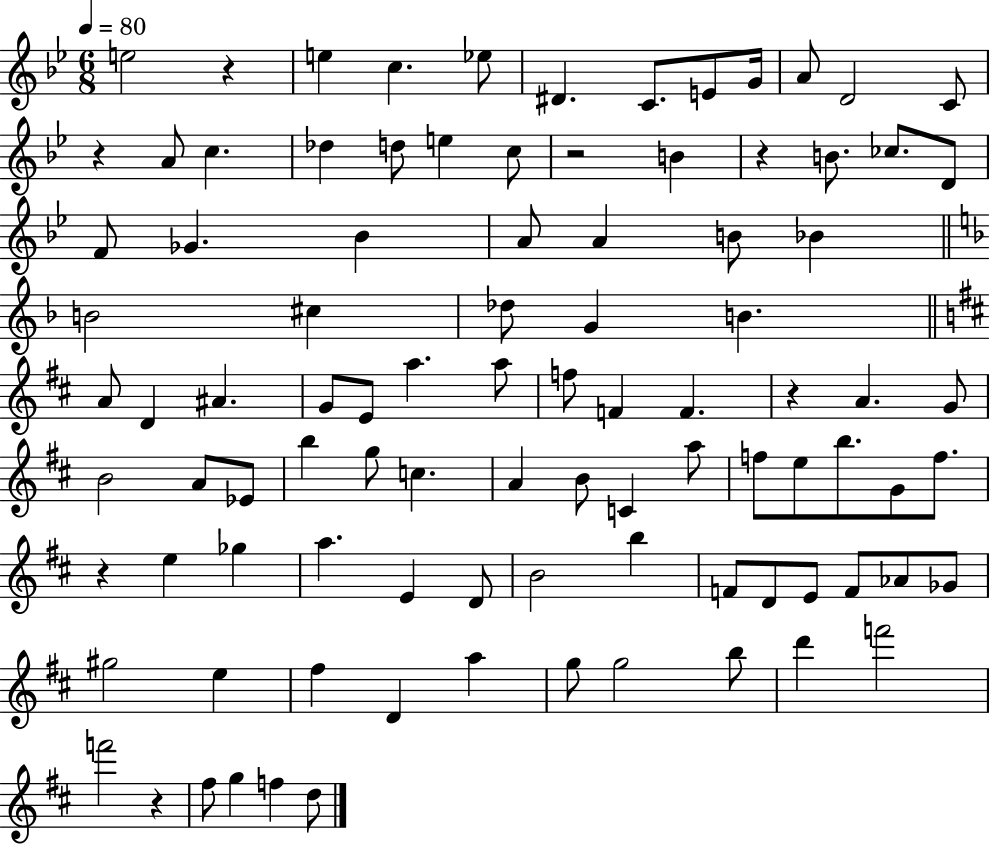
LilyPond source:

{
  \clef treble
  \numericTimeSignature
  \time 6/8
  \key bes \major
  \tempo 4 = 80
  e''2 r4 | e''4 c''4. ees''8 | dis'4. c'8. e'8 g'16 | a'8 d'2 c'8 | \break r4 a'8 c''4. | des''4 d''8 e''4 c''8 | r2 b'4 | r4 b'8. ces''8. d'8 | \break f'8 ges'4. bes'4 | a'8 a'4 b'8 bes'4 | \bar "||" \break \key f \major b'2 cis''4 | des''8 g'4 b'4. | \bar "||" \break \key b \minor a'8 d'4 ais'4. | g'8 e'8 a''4. a''8 | f''8 f'4 f'4. | r4 a'4. g'8 | \break b'2 a'8 ees'8 | b''4 g''8 c''4. | a'4 b'8 c'4 a''8 | f''8 e''8 b''8. g'8 f''8. | \break r4 e''4 ges''4 | a''4. e'4 d'8 | b'2 b''4 | f'8 d'8 e'8 f'8 aes'8 ges'8 | \break gis''2 e''4 | fis''4 d'4 a''4 | g''8 g''2 b''8 | d'''4 f'''2 | \break f'''2 r4 | fis''8 g''4 f''4 d''8 | \bar "|."
}